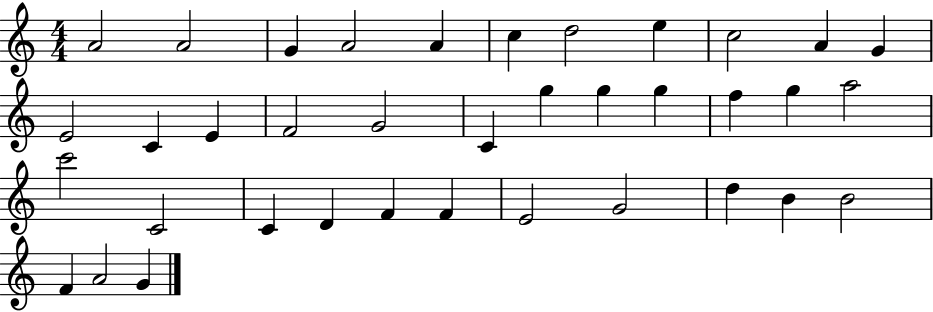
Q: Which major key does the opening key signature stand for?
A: C major